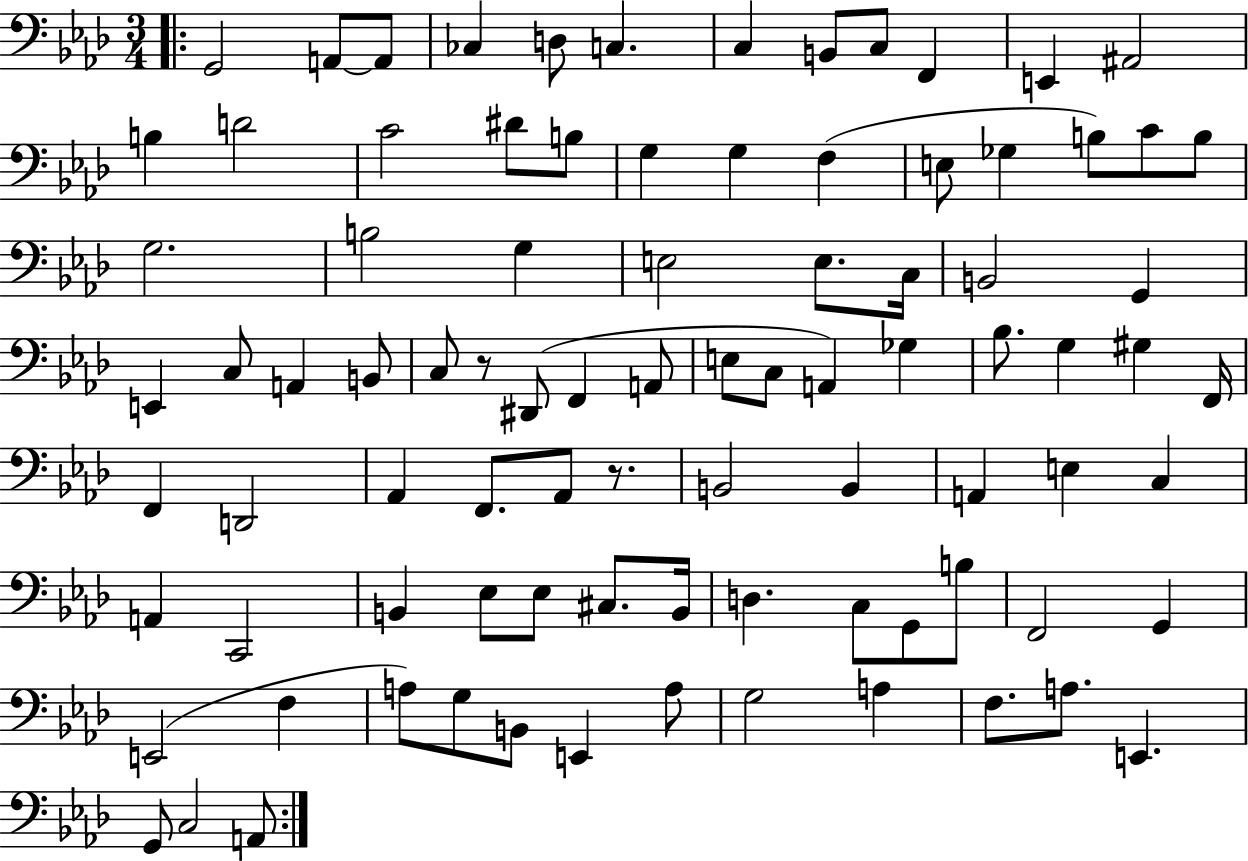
G2/h A2/e A2/e Cb3/q D3/e C3/q. C3/q B2/e C3/e F2/q E2/q A#2/h B3/q D4/h C4/h D#4/e B3/e G3/q G3/q F3/q E3/e Gb3/q B3/e C4/e B3/e G3/h. B3/h G3/q E3/h E3/e. C3/s B2/h G2/q E2/q C3/e A2/q B2/e C3/e R/e D#2/e F2/q A2/e E3/e C3/e A2/q Gb3/q Bb3/e. G3/q G#3/q F2/s F2/q D2/h Ab2/q F2/e. Ab2/e R/e. B2/h B2/q A2/q E3/q C3/q A2/q C2/h B2/q Eb3/e Eb3/e C#3/e. B2/s D3/q. C3/e G2/e B3/e F2/h G2/q E2/h F3/q A3/e G3/e B2/e E2/q A3/e G3/h A3/q F3/e. A3/e. E2/q. G2/e C3/h A2/e